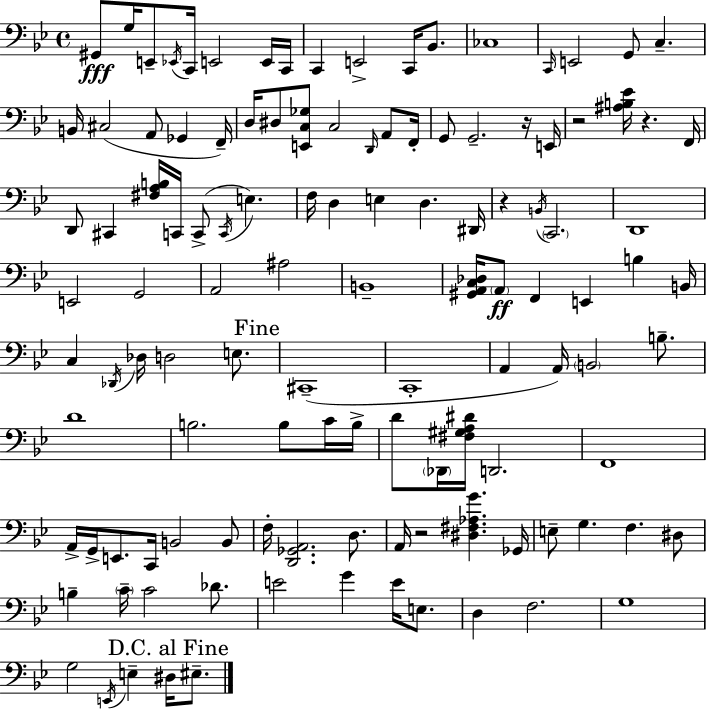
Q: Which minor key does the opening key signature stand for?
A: G minor